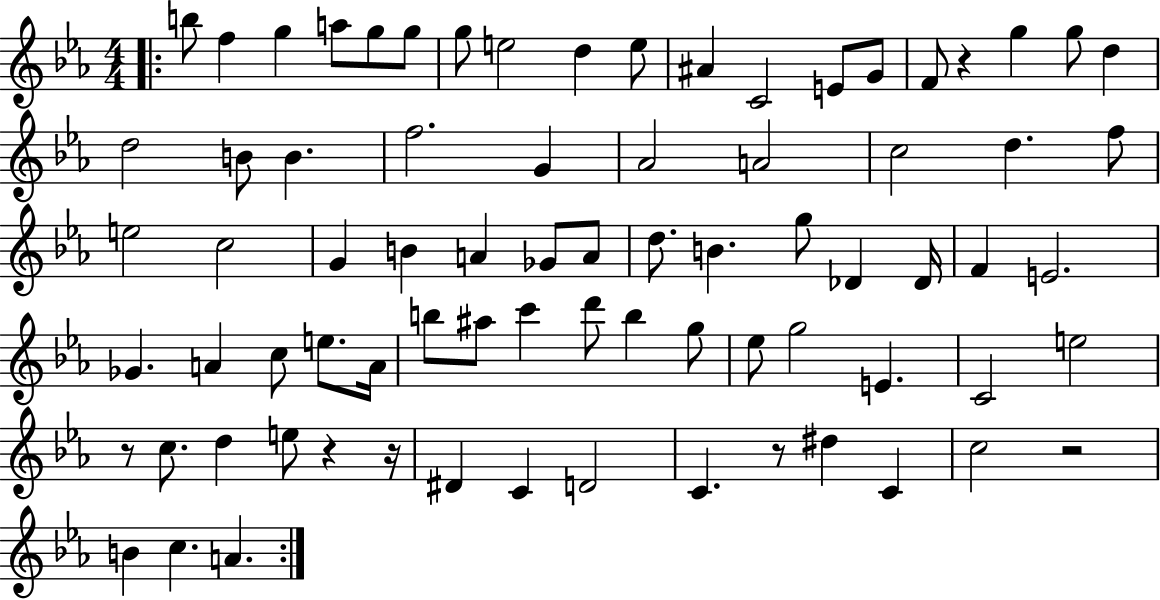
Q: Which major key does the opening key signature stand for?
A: Eb major